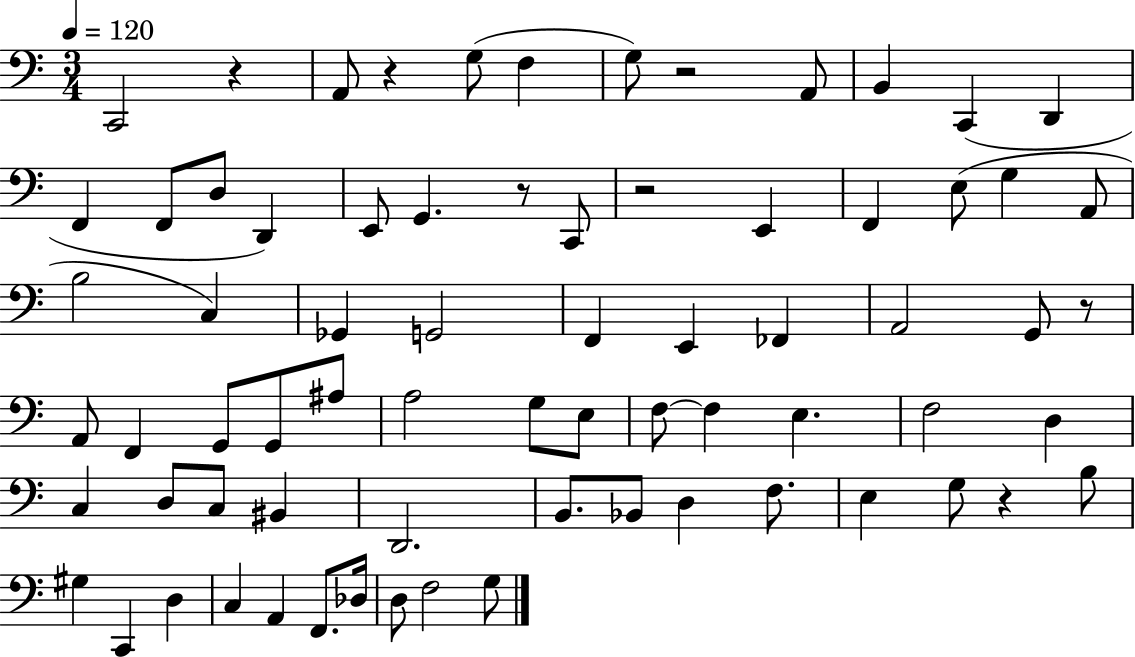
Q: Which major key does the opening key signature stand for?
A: C major